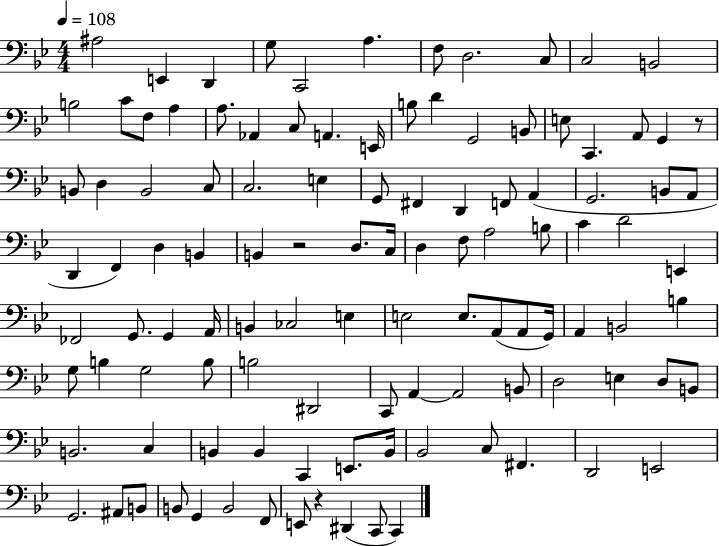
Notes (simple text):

A#3/h E2/q D2/q G3/e C2/h A3/q. F3/e D3/h. C3/e C3/h B2/h B3/h C4/e F3/e A3/q A3/e. Ab2/q C3/e A2/q. E2/s B3/e D4/q G2/h B2/e E3/e C2/q. A2/e G2/q R/e B2/e D3/q B2/h C3/e C3/h. E3/q G2/e F#2/q D2/q F2/e A2/q G2/h. B2/e A2/e D2/q F2/q D3/q B2/q B2/q R/h D3/e. C3/s D3/q F3/e A3/h B3/e C4/q D4/h E2/q Fb2/h G2/e. G2/q A2/s B2/q Cb3/h E3/q E3/h E3/e. A2/e A2/e G2/s A2/q B2/h B3/q G3/e B3/q G3/h B3/e B3/h D#2/h C2/e A2/q A2/h B2/e D3/h E3/q D3/e B2/e B2/h. C3/q B2/q B2/q C2/q E2/e. B2/s Bb2/h C3/e F#2/q. D2/h E2/h G2/h. A#2/e B2/e B2/e G2/q B2/h F2/e E2/e R/q D#2/q C2/e C2/q